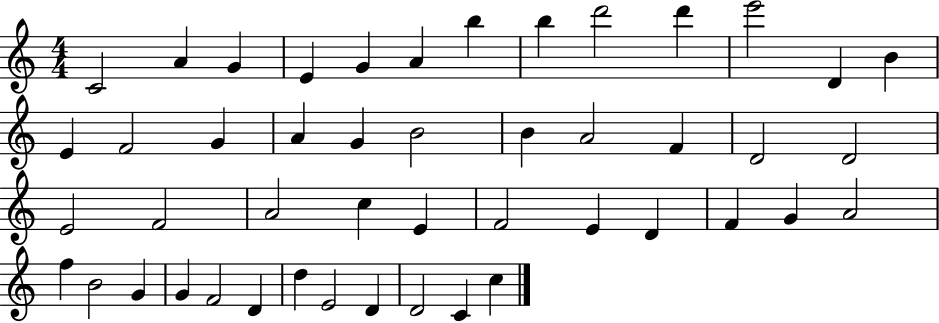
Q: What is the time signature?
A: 4/4